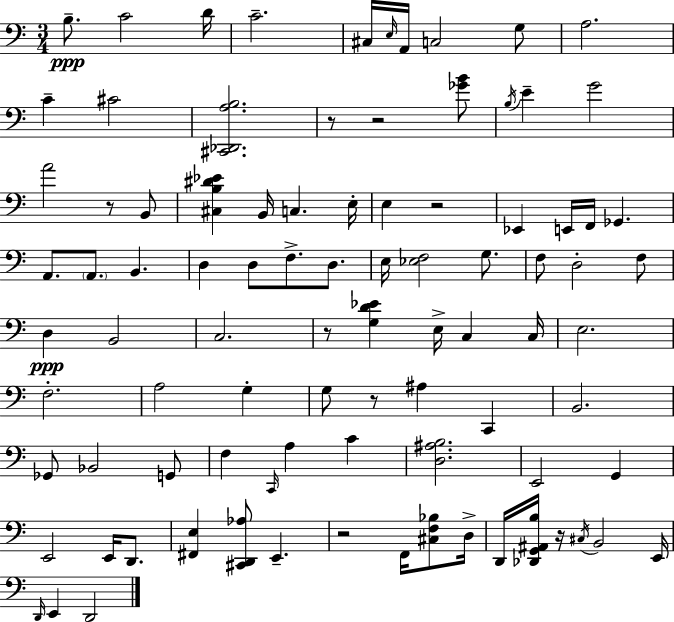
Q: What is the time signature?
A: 3/4